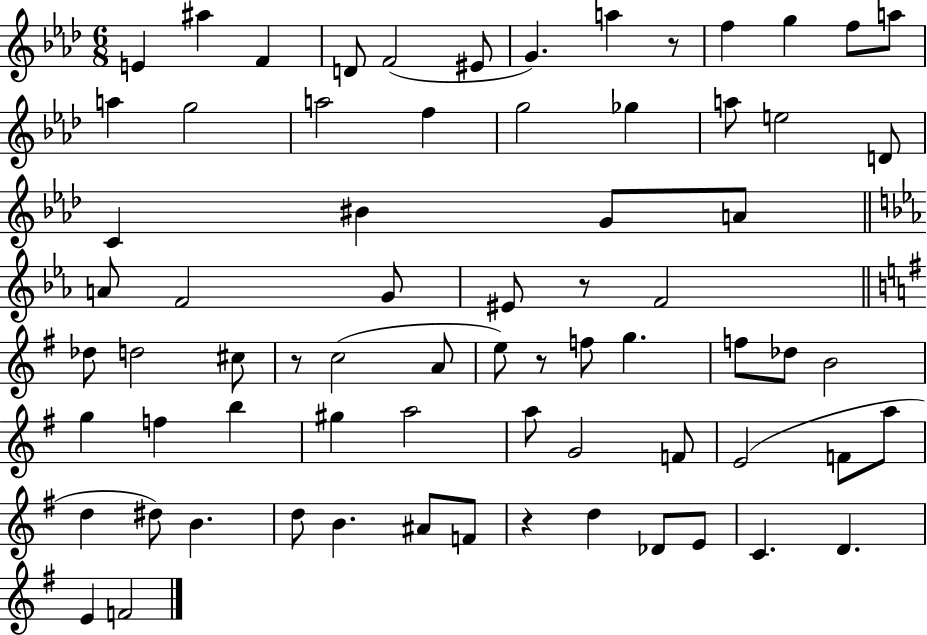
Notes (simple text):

E4/q A#5/q F4/q D4/e F4/h E#4/e G4/q. A5/q R/e F5/q G5/q F5/e A5/e A5/q G5/h A5/h F5/q G5/h Gb5/q A5/e E5/h D4/e C4/q B#4/q G4/e A4/e A4/e F4/h G4/e E#4/e R/e F4/h Db5/e D5/h C#5/e R/e C5/h A4/e E5/e R/e F5/e G5/q. F5/e Db5/e B4/h G5/q F5/q B5/q G#5/q A5/h A5/e G4/h F4/e E4/h F4/e A5/e D5/q D#5/e B4/q. D5/e B4/q. A#4/e F4/e R/q D5/q Db4/e E4/e C4/q. D4/q. E4/q F4/h